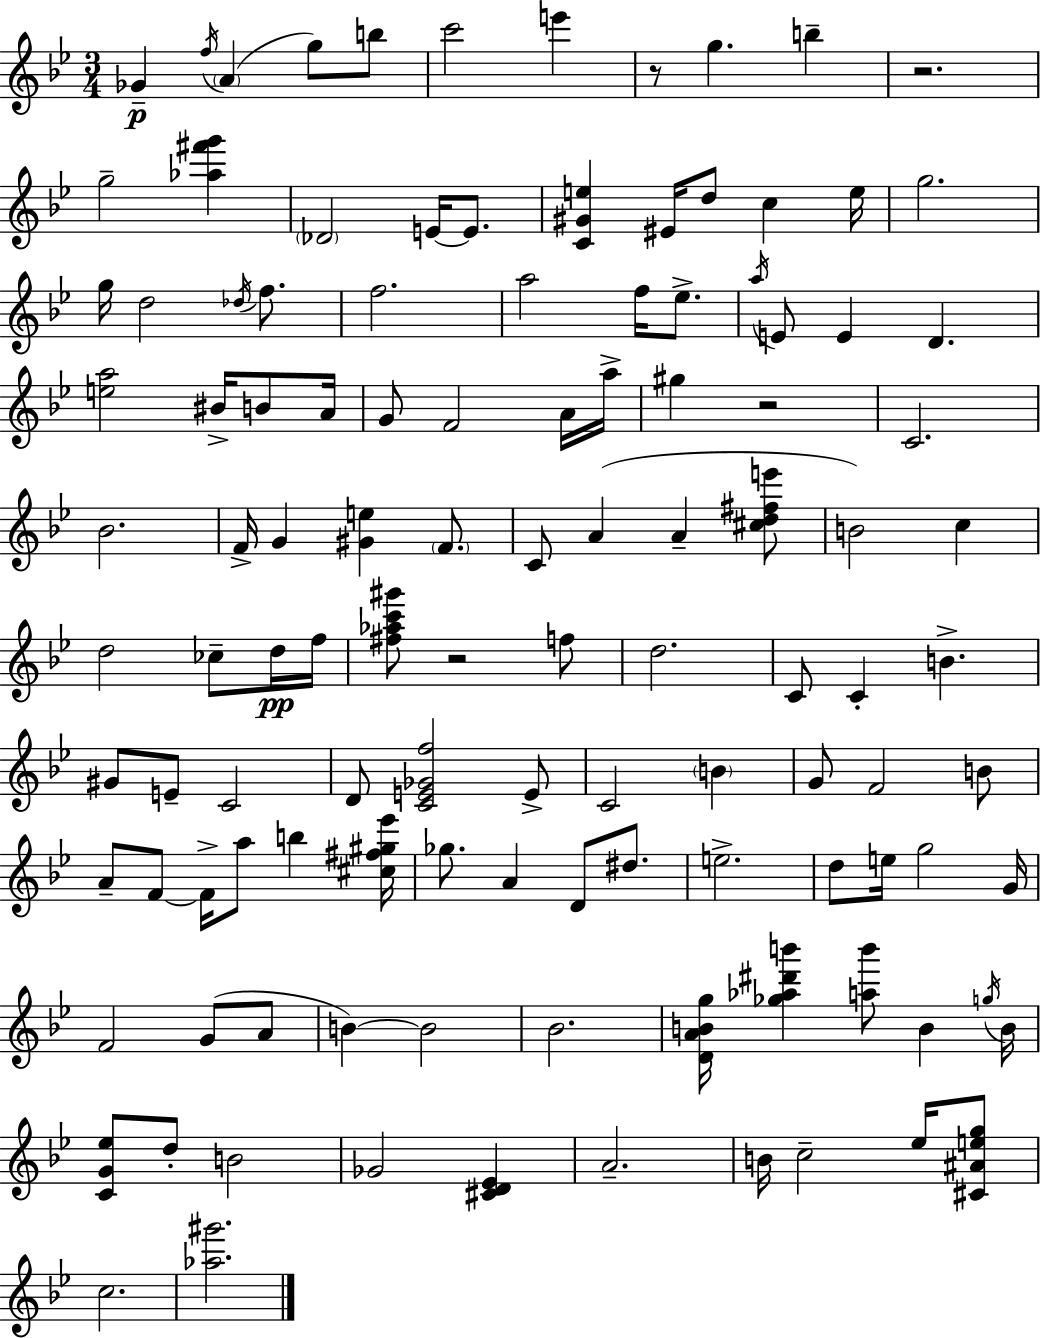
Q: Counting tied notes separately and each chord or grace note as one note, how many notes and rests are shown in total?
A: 117